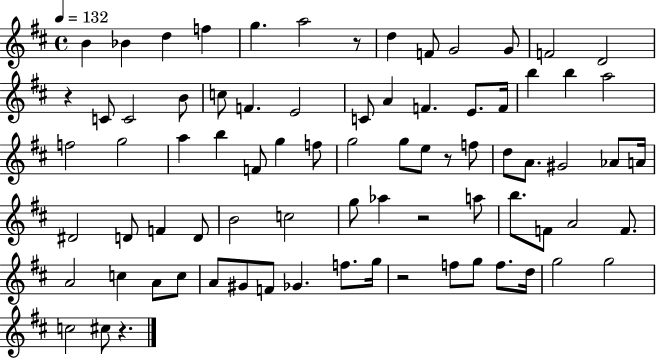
B4/q Bb4/q D5/q F5/q G5/q. A5/h R/e D5/q F4/e G4/h G4/e F4/h D4/h R/q C4/e C4/h B4/e C5/e F4/q. E4/h C4/e A4/q F4/q. E4/e. F4/s B5/q B5/q A5/h F5/h G5/h A5/q B5/q F4/e G5/q F5/e G5/h G5/e E5/e R/e F5/e D5/e A4/e. G#4/h Ab4/e A4/s D#4/h D4/e F4/q D4/e B4/h C5/h G5/e Ab5/q R/h A5/e B5/e. F4/e A4/h F4/e. A4/h C5/q A4/e C5/e A4/e G#4/e F4/e Gb4/q. F5/e. G5/s R/h F5/e G5/e F5/e. D5/s G5/h G5/h C5/h C#5/e R/q.